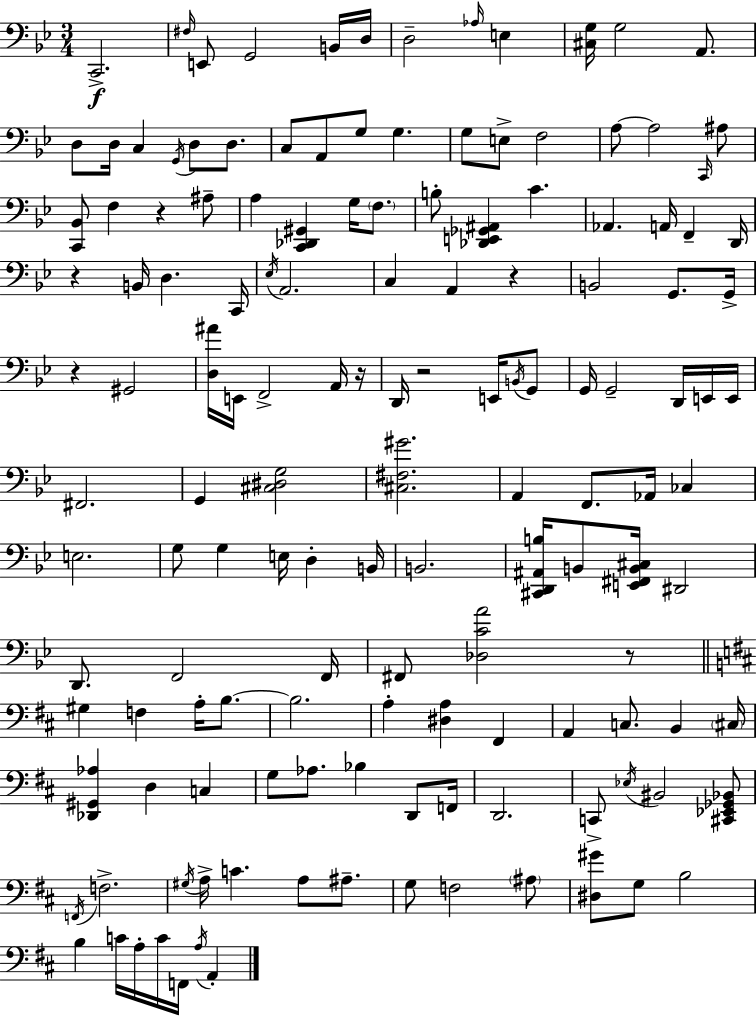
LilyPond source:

{
  \clef bass
  \numericTimeSignature
  \time 3/4
  \key bes \major
  c,2.->\f | \grace { fis16 } e,8 g,2 b,16 d16 | d2-- \grace { aes16 } e4 | <cis g>16 g2 a,8. | \break d8 d16 c4 \acciaccatura { g,16 } d8 d8. | c8 a,8 g8 g4. | g8 e8-> f2 | a8~ a2 \grace { c,16 } ais8 | \break <c, bes,>8 f4 r4 ais8-- | a4 <c, des, gis,>4 g16 \parenthesize f8. | b8-. <des, e, ges, ais,>4 c'4. | aes,4. a,16 f,4-- d,16 | \break r4 b,16 d4. c,16 | \acciaccatura { ees16 } a,2. | c4 a,4 r4 | b,2 g,8. g,16-> | \break r4 gis,2 | <d ais'>16 e,16 f,2-> a,16 r16 | d,16 r2 e,16 \acciaccatura { b,16 } g,8 | g,16 g,2-- d,16 e,16 e,16 | \break fis,2. | g,4 <cis dis g>2 | <cis fis gis'>2. | a,4 f,8. aes,16 ces4 | \break e2. | g8 g4 e16 d4-. b,16 | b,2. | <cis, d, ais, b>16 b,8 <e, fis, b, cis>16 dis,2 | \break d,8. f,2 f,16 | fis,8 <des c' a'>2 r8 | \bar "||" \break \key b \minor gis4 f4 a16-. b8.~ | b2. | a4-. <dis a>4 fis,4 | a,4 c8. b,4 \parenthesize cis16 | \break <des, gis, aes>4 d4 c4 | g8 aes8. bes4 d,8 f,16 | d,2. | c,8-> \acciaccatura { ees16 } bis,2 <cis, ees, ges, bes,>8 | \break \acciaccatura { f,16 } f2.-> | \acciaccatura { gis16 } a16-> c'4. a8 ais8.-- | g8 f2 \parenthesize ais8 | <dis gis'>8 g8 b2 | \break b4 c'16 a16-. c'16 f,16 \acciaccatura { a16 } a,4-. | \bar "|."
}